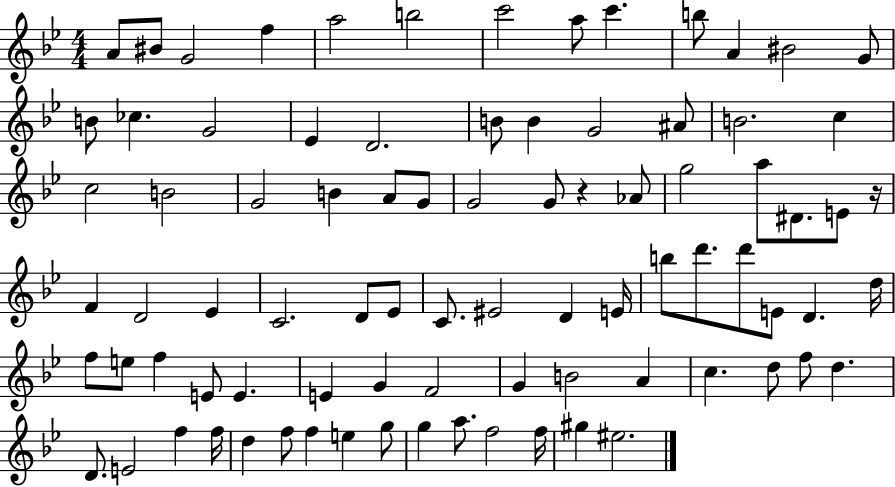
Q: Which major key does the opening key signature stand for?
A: Bb major